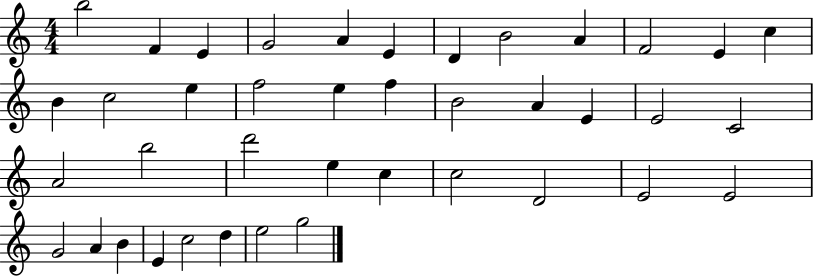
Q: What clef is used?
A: treble